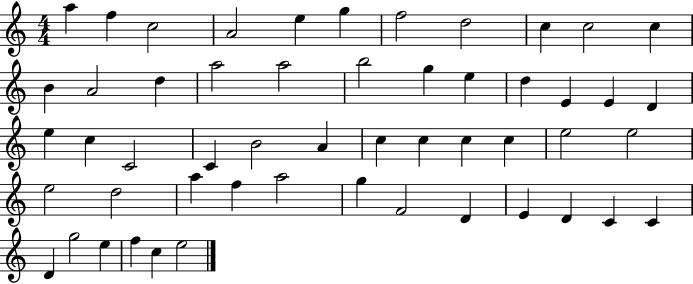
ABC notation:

X:1
T:
M:4/4
L:1/8
K:C
a2 f2 c4 | A4 e2 g2 | f4 d4 | c2 c4 c2 |
B2 A4 d2 | a4 a4 | b4 g2 e2 | d2 E2 E2 D2 |
e2 c2 C4 | C2 B4 A2 | c2 c2 c2 c2 | e4 e4 |
e4 d4 | a2 f2 a4 | g2 F4 D2 | E2 D2 C2 C2 |
D2 g4 e2 | f2 c2 e4 |]